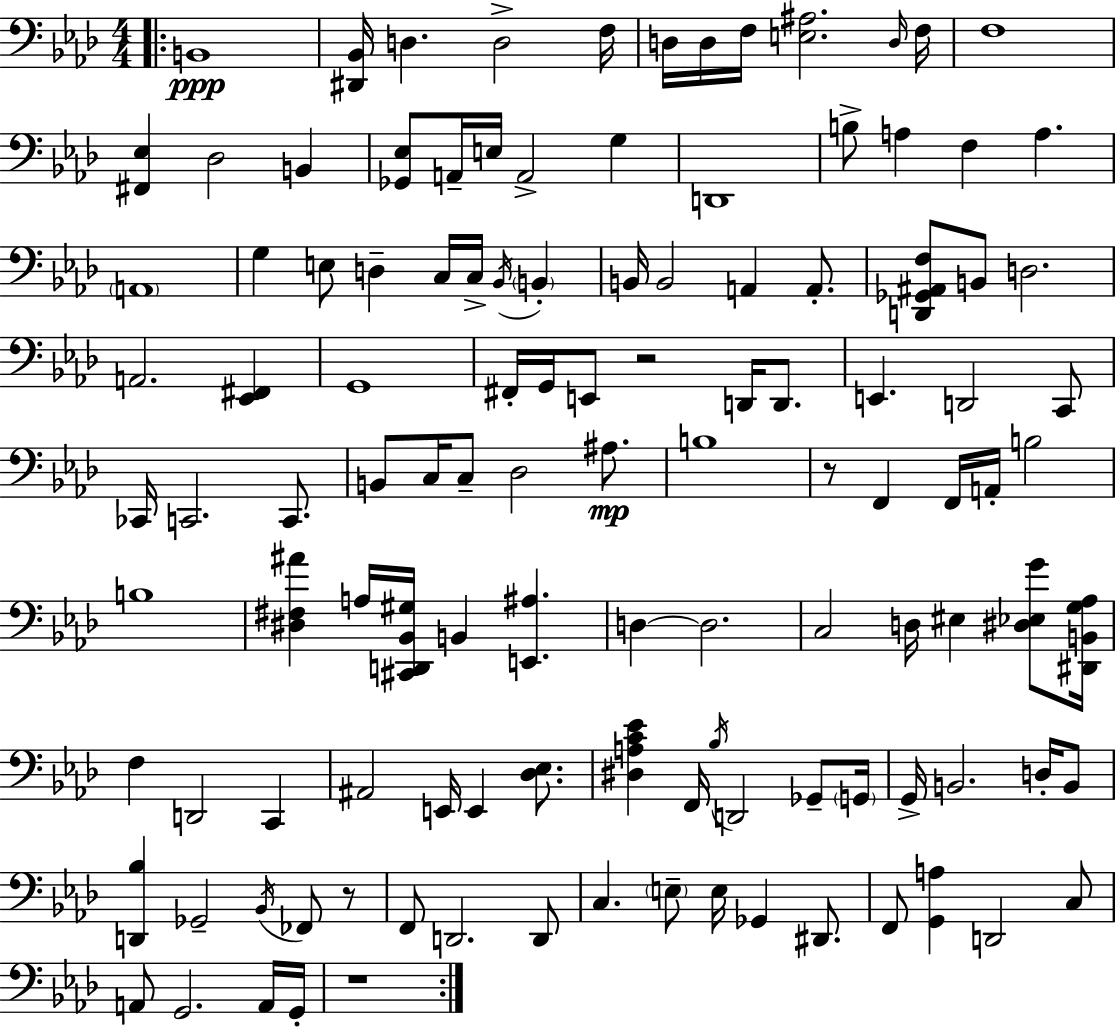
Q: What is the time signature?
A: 4/4